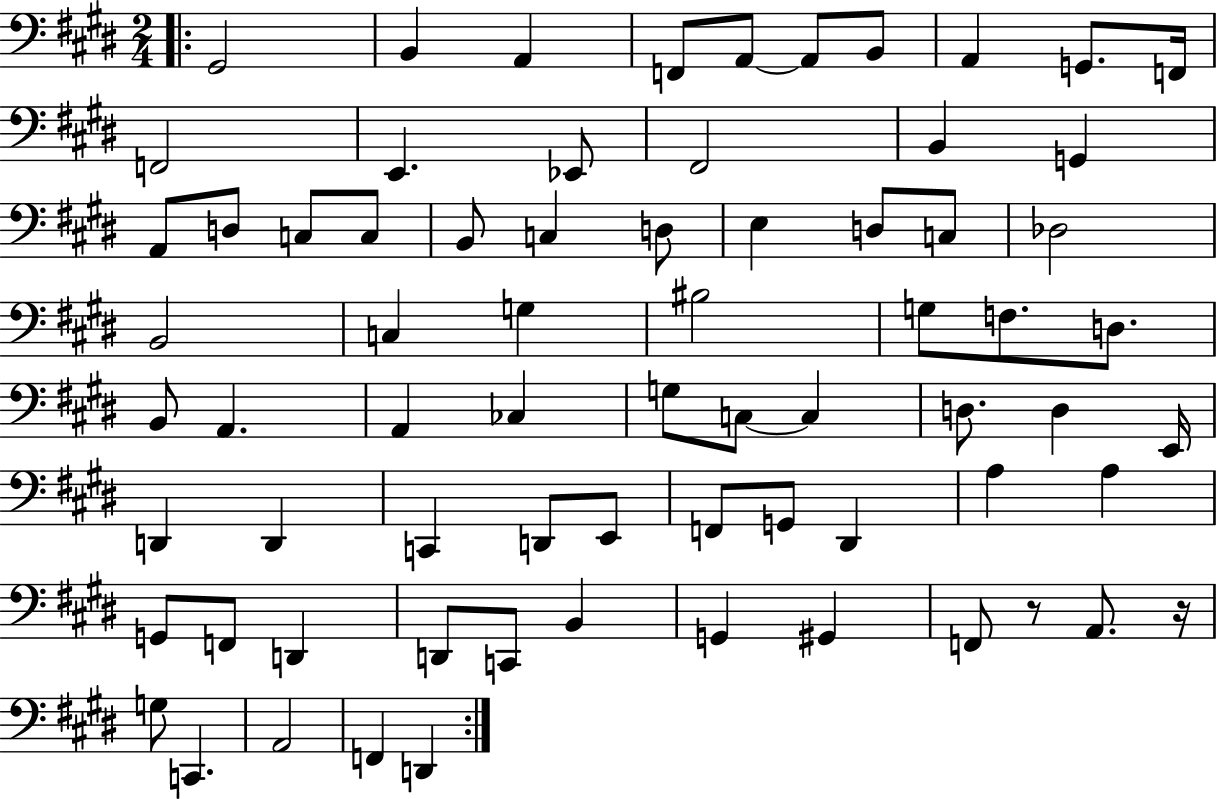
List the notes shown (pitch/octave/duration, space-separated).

G#2/h B2/q A2/q F2/e A2/e A2/e B2/e A2/q G2/e. F2/s F2/h E2/q. Eb2/e F#2/h B2/q G2/q A2/e D3/e C3/e C3/e B2/e C3/q D3/e E3/q D3/e C3/e Db3/h B2/h C3/q G3/q B#3/h G3/e F3/e. D3/e. B2/e A2/q. A2/q Cb3/q G3/e C3/e C3/q D3/e. D3/q E2/s D2/q D2/q C2/q D2/e E2/e F2/e G2/e D#2/q A3/q A3/q G2/e F2/e D2/q D2/e C2/e B2/q G2/q G#2/q F2/e R/e A2/e. R/s G3/e C2/q. A2/h F2/q D2/q